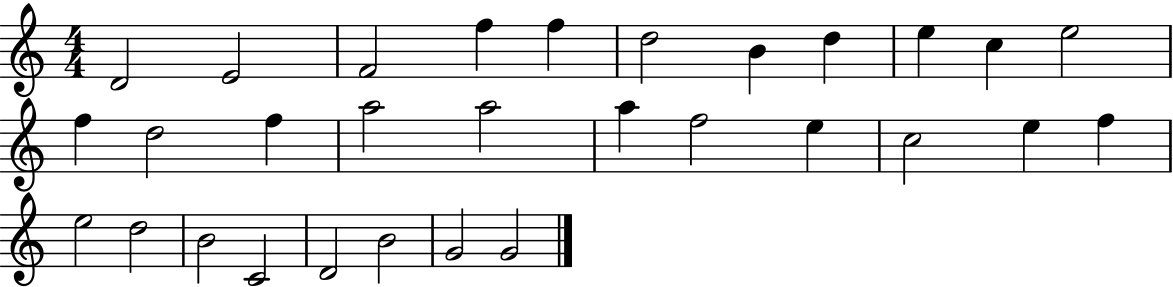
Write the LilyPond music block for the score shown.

{
  \clef treble
  \numericTimeSignature
  \time 4/4
  \key c \major
  d'2 e'2 | f'2 f''4 f''4 | d''2 b'4 d''4 | e''4 c''4 e''2 | \break f''4 d''2 f''4 | a''2 a''2 | a''4 f''2 e''4 | c''2 e''4 f''4 | \break e''2 d''2 | b'2 c'2 | d'2 b'2 | g'2 g'2 | \break \bar "|."
}